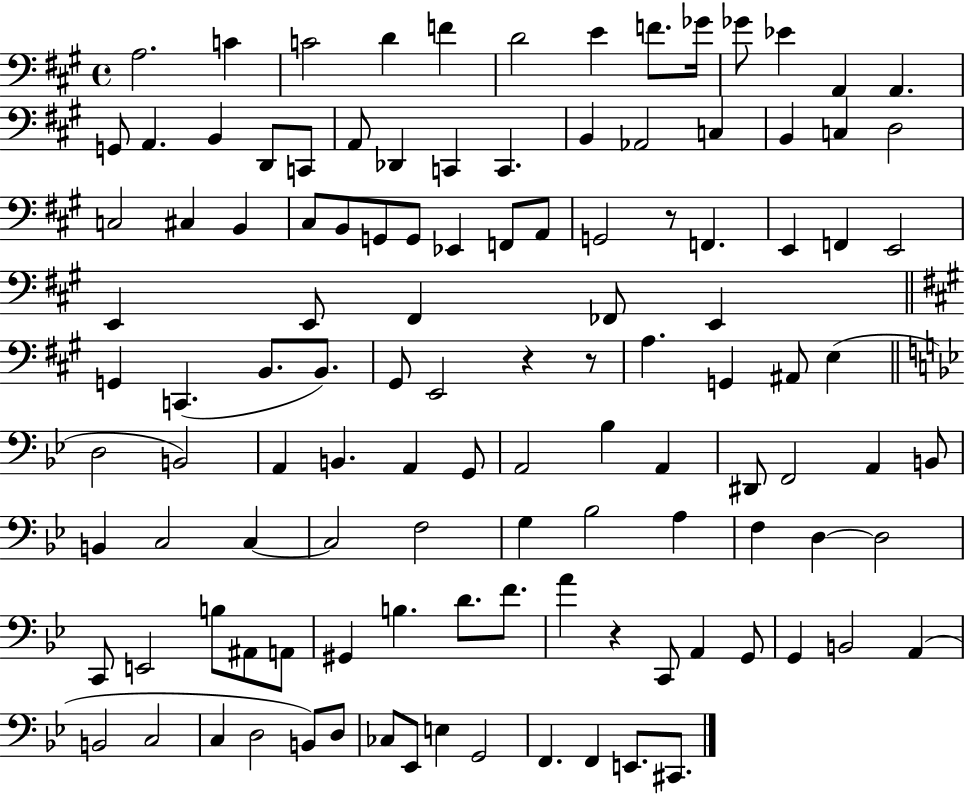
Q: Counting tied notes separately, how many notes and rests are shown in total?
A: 116